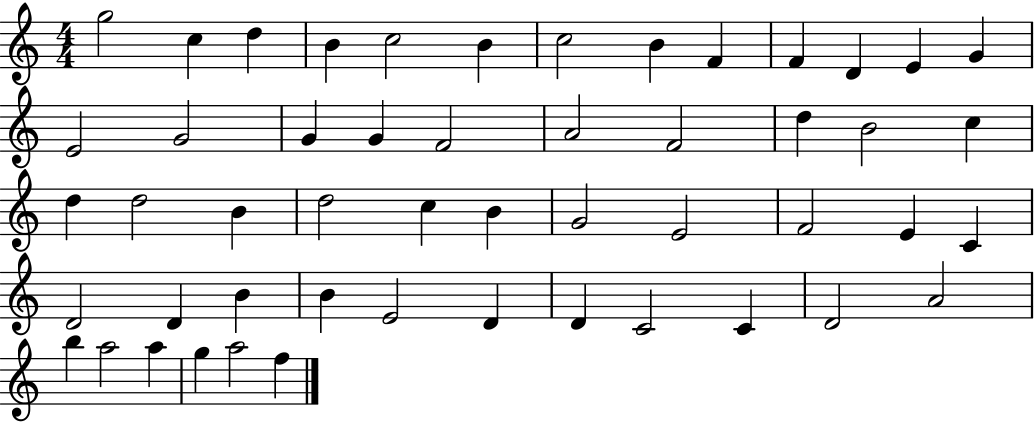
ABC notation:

X:1
T:
M:4/4
L:1/8
K:C
g4 c2 d2 | B2 c4 B2 | c4 B2 F2 | F2 D2 E2 G2 |
E4 G4 | G2 G2 F4 | A4 F4 | d2 B4 c2 |
d2 d4 B2 | d4 c2 B2 | G4 E4 | F4 E2 C2 |
D4 D2 B2 | B2 E4 D2 | D2 C4 C2 | D4 A4 |
b2 a4 a2 | g2 a4 f2 |]